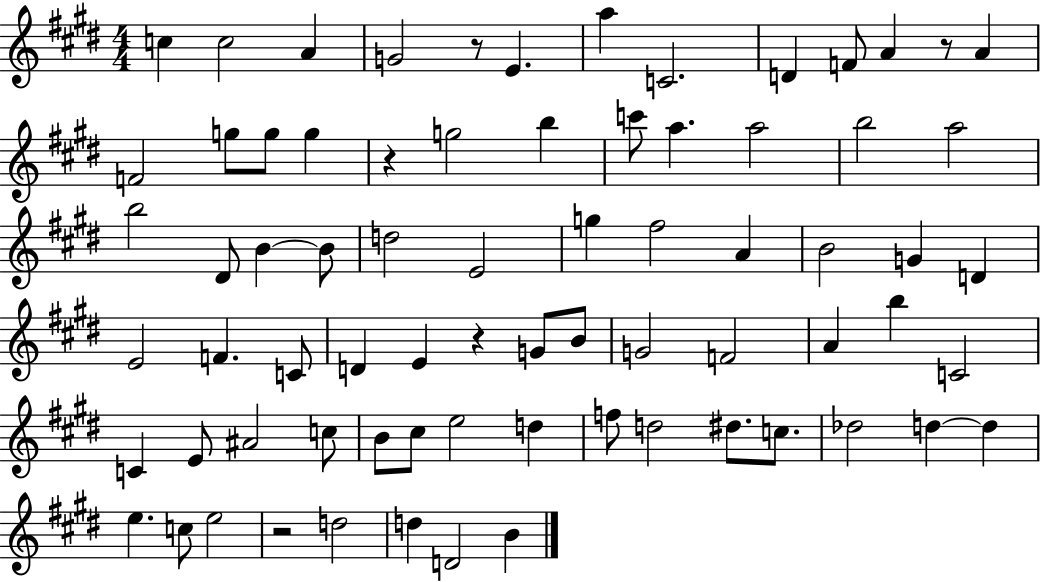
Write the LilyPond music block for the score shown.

{
  \clef treble
  \numericTimeSignature
  \time 4/4
  \key e \major
  c''4 c''2 a'4 | g'2 r8 e'4. | a''4 c'2. | d'4 f'8 a'4 r8 a'4 | \break f'2 g''8 g''8 g''4 | r4 g''2 b''4 | c'''8 a''4. a''2 | b''2 a''2 | \break b''2 dis'8 b'4~ b'8 | d''2 e'2 | g''4 fis''2 a'4 | b'2 g'4 d'4 | \break e'2 f'4. c'8 | d'4 e'4 r4 g'8 b'8 | g'2 f'2 | a'4 b''4 c'2 | \break c'4 e'8 ais'2 c''8 | b'8 cis''8 e''2 d''4 | f''8 d''2 dis''8. c''8. | des''2 d''4~ d''4 | \break e''4. c''8 e''2 | r2 d''2 | d''4 d'2 b'4 | \bar "|."
}